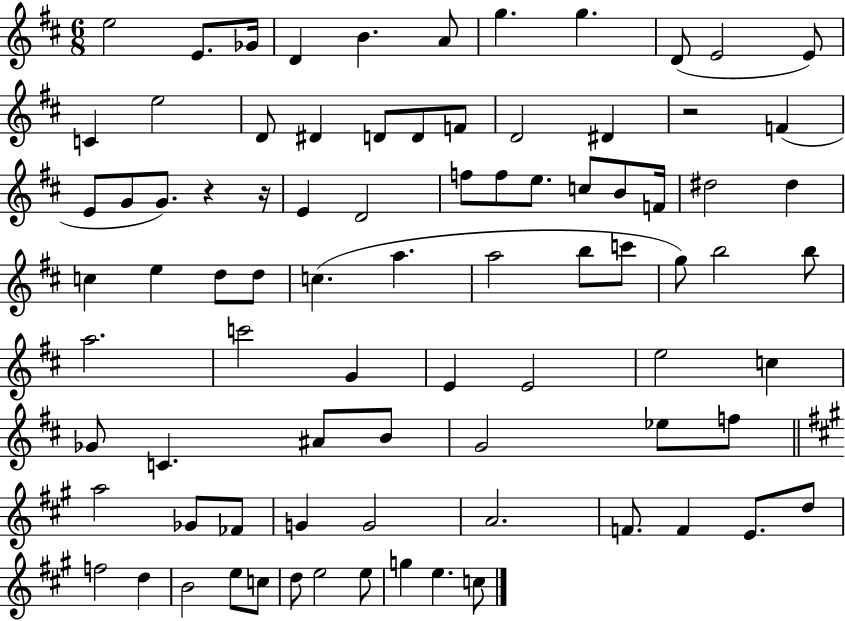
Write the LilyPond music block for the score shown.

{
  \clef treble
  \numericTimeSignature
  \time 6/8
  \key d \major
  e''2 e'8. ges'16 | d'4 b'4. a'8 | g''4. g''4. | d'8( e'2 e'8) | \break c'4 e''2 | d'8 dis'4 d'8 d'8 f'8 | d'2 dis'4 | r2 f'4( | \break e'8 g'8 g'8.) r4 r16 | e'4 d'2 | f''8 f''8 e''8. c''8 b'8 f'16 | dis''2 dis''4 | \break c''4 e''4 d''8 d''8 | c''4.( a''4. | a''2 b''8 c'''8 | g''8) b''2 b''8 | \break a''2. | c'''2 g'4 | e'4 e'2 | e''2 c''4 | \break ges'8 c'4. ais'8 b'8 | g'2 ees''8 f''8 | \bar "||" \break \key a \major a''2 ges'8 fes'8 | g'4 g'2 | a'2. | f'8. f'4 e'8. d''8 | \break f''2 d''4 | b'2 e''8 c''8 | d''8 e''2 e''8 | g''4 e''4. c''8 | \break \bar "|."
}